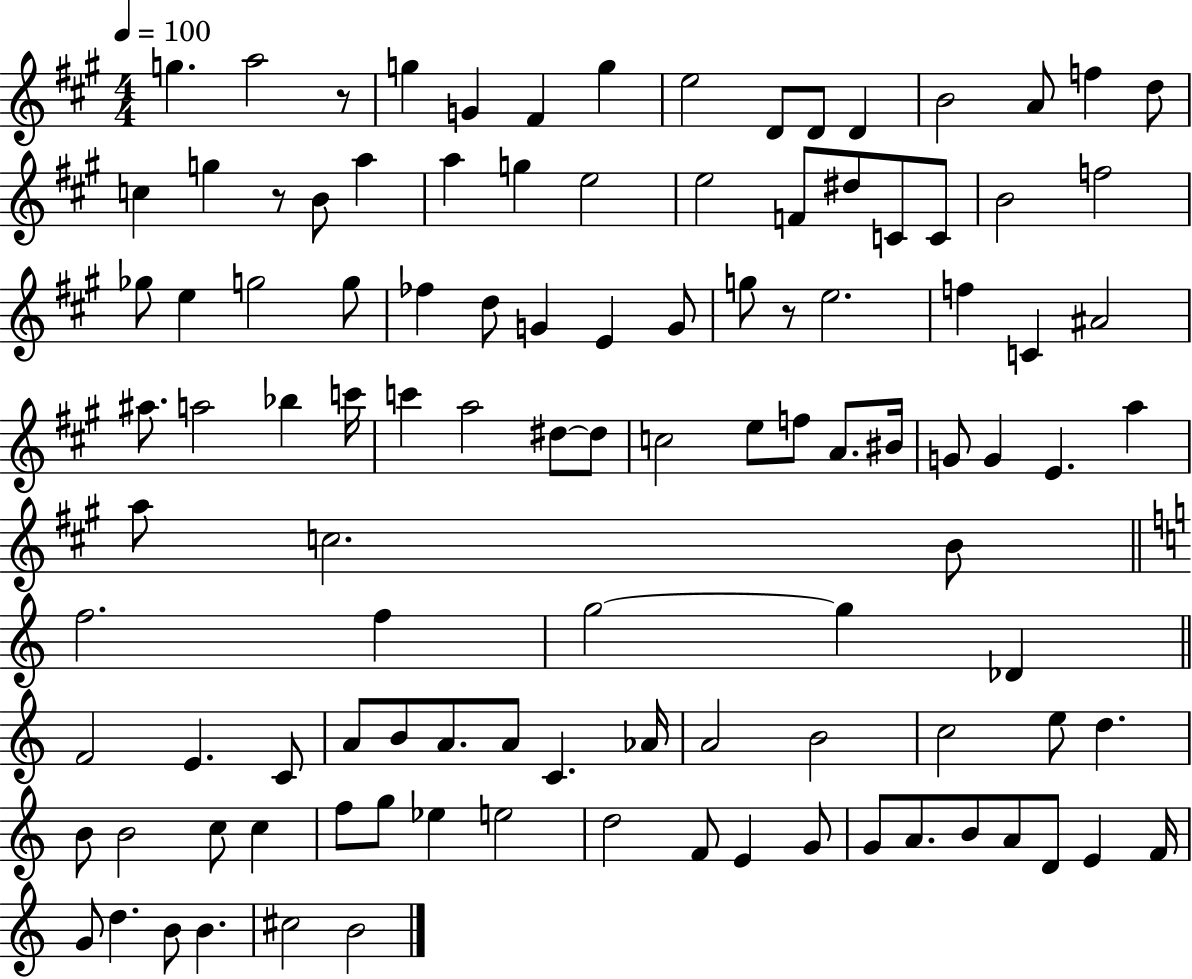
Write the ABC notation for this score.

X:1
T:
M:4/4
L:1/8
Q:1/4=100
K:A
=g3 a4 z | =g2 =G2 F2 =g2 | e4 D D D2 | B4 A =f2 d |
=c2 =g2 z B a2 | a2 =g2 e4 | e4 =F ^d =C =C | B4 =f4 |
_g e2 =g4 =g | _f2 d =G2 E2 =G | =g z e6 | =f2 =C2 ^A4 |
^a3/2 =a4 _b2 =c'/2 | =c'2 a4 ^d- ^d | =c4 e =f A3/2 ^B/2 | =G =G2 E3 a2 |
a =c6 B ||
K:Am
f6 f2 | g4- g2 _D2 ||
K:Am
F4 E3 C | A B A3/2 A C3 _A/2 | A4 B4 | c4 e d3 |
B B4 c c2 | f g _e2 =e4 | d4 F E2 G | G A3/2 B A D E2 F/2 |
G d3 B B3 | ^c4 B4 |]